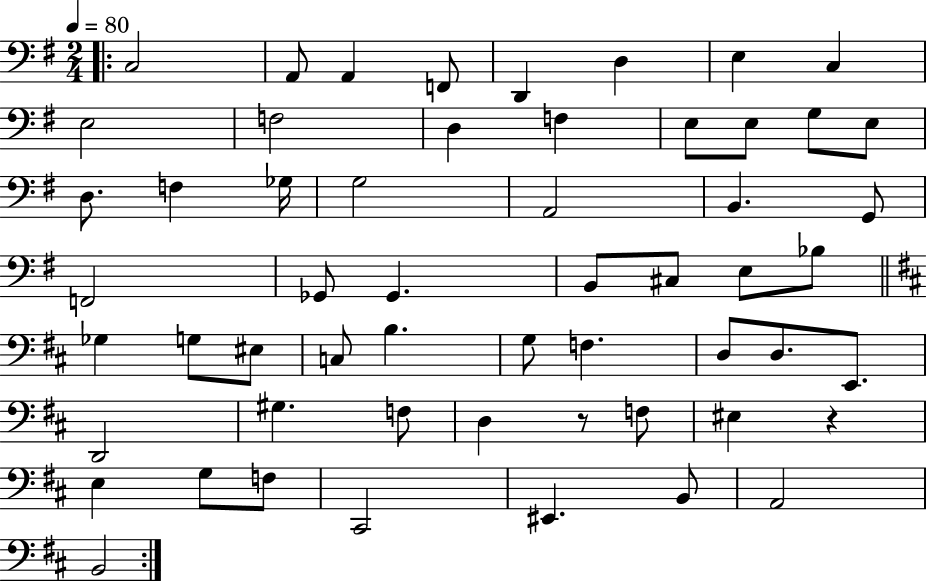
C3/h A2/e A2/q F2/e D2/q D3/q E3/q C3/q E3/h F3/h D3/q F3/q E3/e E3/e G3/e E3/e D3/e. F3/q Gb3/s G3/h A2/h B2/q. G2/e F2/h Gb2/e Gb2/q. B2/e C#3/e E3/e Bb3/e Gb3/q G3/e E#3/e C3/e B3/q. G3/e F3/q. D3/e D3/e. E2/e. D2/h G#3/q. F3/e D3/q R/e F3/e E#3/q R/q E3/q G3/e F3/e C#2/h E#2/q. B2/e A2/h B2/h